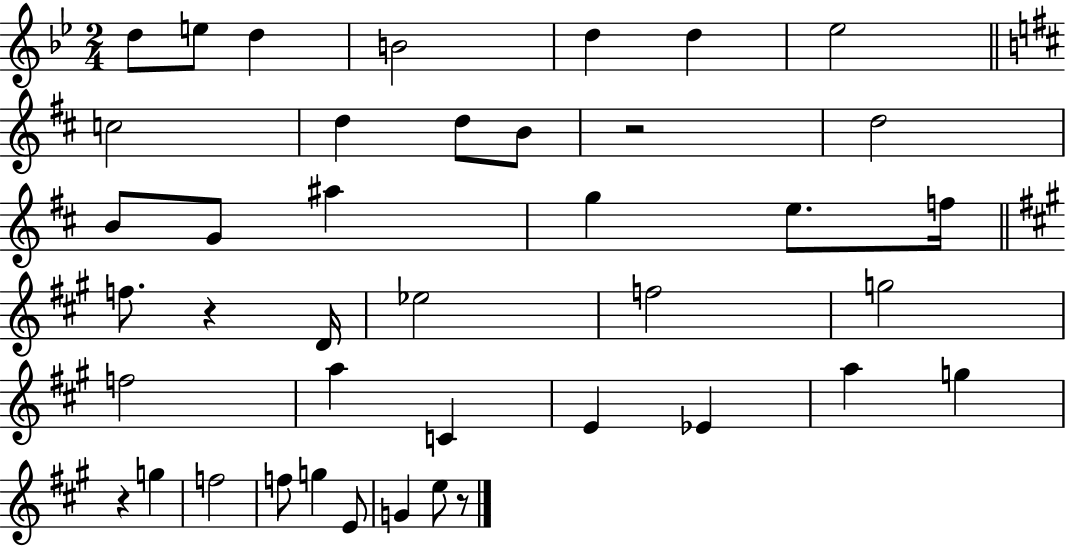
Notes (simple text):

D5/e E5/e D5/q B4/h D5/q D5/q Eb5/h C5/h D5/q D5/e B4/e R/h D5/h B4/e G4/e A#5/q G5/q E5/e. F5/s F5/e. R/q D4/s Eb5/h F5/h G5/h F5/h A5/q C4/q E4/q Eb4/q A5/q G5/q R/q G5/q F5/h F5/e G5/q E4/e G4/q E5/e R/e